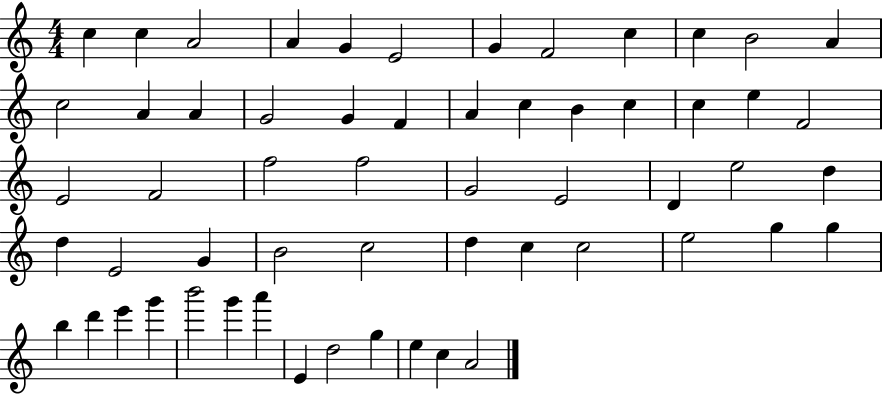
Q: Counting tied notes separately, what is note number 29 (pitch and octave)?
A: F5